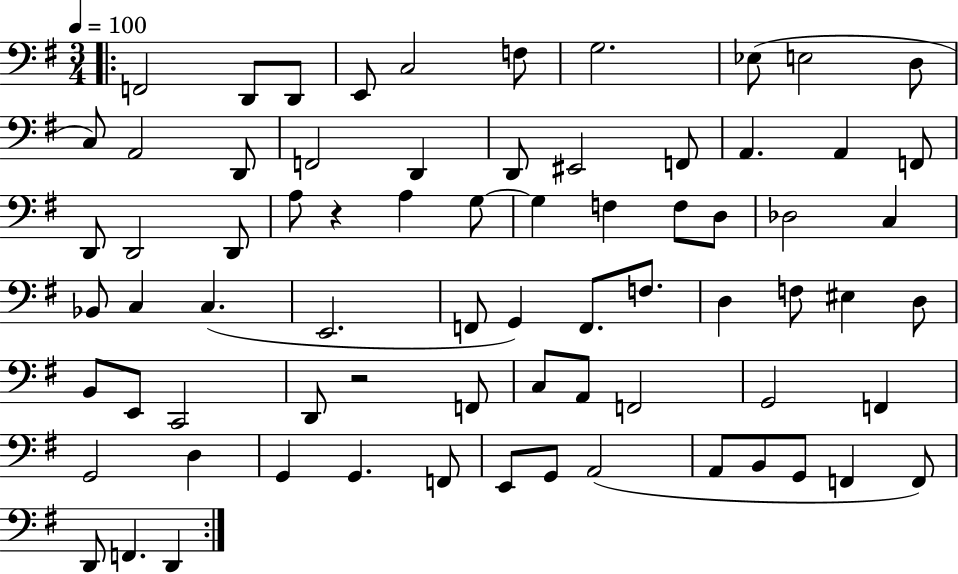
F2/h D2/e D2/e E2/e C3/h F3/e G3/h. Eb3/e E3/h D3/e C3/e A2/h D2/e F2/h D2/q D2/e E#2/h F2/e A2/q. A2/q F2/e D2/e D2/h D2/e A3/e R/q A3/q G3/e G3/q F3/q F3/e D3/e Db3/h C3/q Bb2/e C3/q C3/q. E2/h. F2/e G2/q F2/e. F3/e. D3/q F3/e E#3/q D3/e B2/e E2/e C2/h D2/e R/h F2/e C3/e A2/e F2/h G2/h F2/q G2/h D3/q G2/q G2/q. F2/e E2/e G2/e A2/h A2/e B2/e G2/e F2/q F2/e D2/e F2/q. D2/q